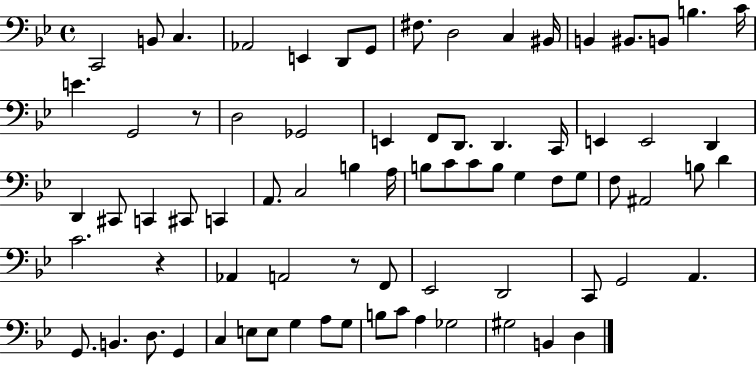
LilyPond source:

{
  \clef bass
  \time 4/4
  \defaultTimeSignature
  \key bes \major
  c,2 b,8 c4. | aes,2 e,4 d,8 g,8 | fis8. d2 c4 bis,16 | b,4 bis,8. b,8 b4. c'16 | \break e'4. g,2 r8 | d2 ges,2 | e,4 f,8 d,8. d,4. c,16 | e,4 e,2 d,4 | \break d,4 cis,8 c,4 cis,8 c,4 | a,8. c2 b4 a16 | b8 c'8 c'8 b8 g4 f8 g8 | f8 ais,2 b8 d'4 | \break c'2. r4 | aes,4 a,2 r8 f,8 | ees,2 d,2 | c,8 g,2 a,4. | \break g,8. b,4. d8. g,4 | c4 e8 e8 g4 a8 g8 | b8 c'8 a4 ges2 | gis2 b,4 d4 | \break \bar "|."
}